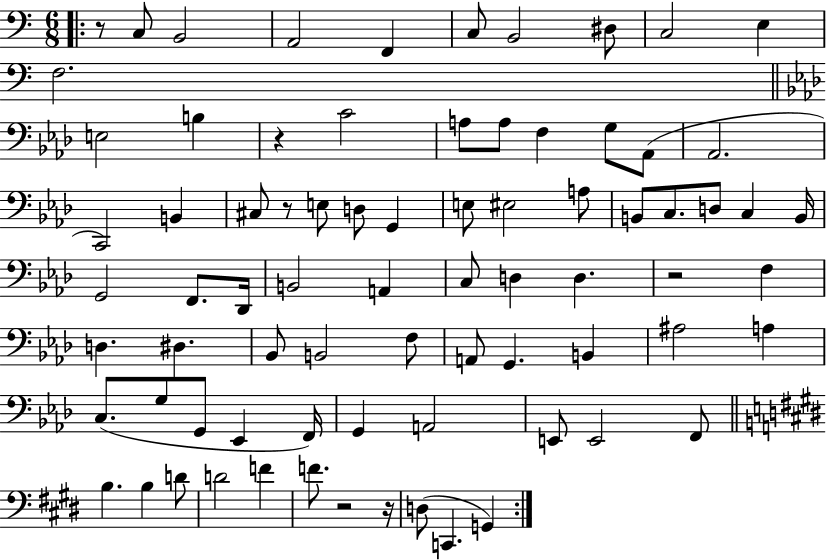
{
  \clef bass
  \numericTimeSignature
  \time 6/8
  \key c \major
  \repeat volta 2 { \bar ".|:" r8 c8 b,2 | a,2 f,4 | c8 b,2 dis8 | c2 e4 | \break f2. | \bar "||" \break \key aes \major e2 b4 | r4 c'2 | a8 a8 f4 g8 aes,8( | aes,2. | \break c,2) b,4 | cis8 r8 e8 d8 g,4 | e8 eis2 a8 | b,8 c8. d8 c4 b,16 | \break g,2 f,8. des,16 | b,2 a,4 | c8 d4 d4. | r2 f4 | \break d4. dis4. | bes,8 b,2 f8 | a,8 g,4. b,4 | ais2 a4 | \break c8.( g8 g,8 ees,4 f,16) | g,4 a,2 | e,8 e,2 f,8 | \bar "||" \break \key e \major b4. b4 d'8 | d'2 f'4 | f'8. r2 r16 | d8( c,4. g,4) | \break }
}